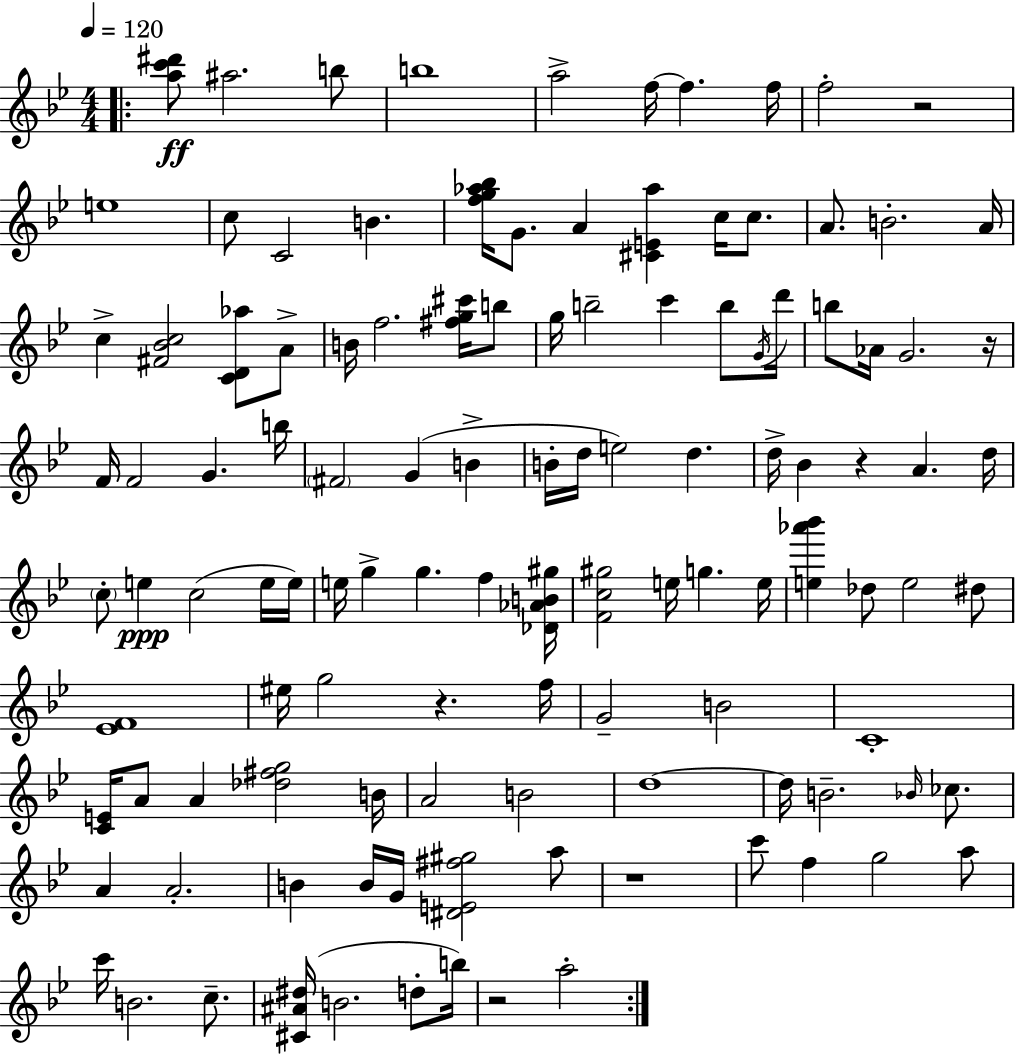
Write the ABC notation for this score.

X:1
T:
M:4/4
L:1/8
Q:1/4=120
K:Bb
|: !ff![ac'^d'] ^a6 =b | =b8 | !accent!a4 f/2- f3 f/2 | .f4 z4 |
=e8 | c C4 =B3 | [fg_ab]/2 G3/2 =A2 [^C=E_a]2 =c/2 =c3/2 | A3/2 .=B6 A/2 |
!accent!c2 [^FBc]4 [CD_a] !accent!=A | =B/2 f6 [^fg^c']/2 =b | g/2 !tenuto!=b4 c'2 =b {/G/2} d'/2 | =b _A/2 G6 z/2 |
F/2 F4 G3 =b/2 | ^F4 (G2 !accent!=B2 | .=B/2 d/2 =e4) d3 | !accent!d/2 B2 z2 A3 d/2 |
.c !ppp!=e2 (c4 =e/2 =e/2) | =e/2 !accent!g2 g3 f2 [_D_A=B^g]/2 | [Fc^g]4 =e/2 =g3 =e/2 | [=e_a'b']2 _d =e4 ^d |
[EF]8 | ^e/2 g4 z3 f/2 | !tenuto!G4 =B4 | .C8 |
[C=E]/2 A A2 [_d^fg]4 =B/2 | A4 =B4 | d8- | d/2 !tenuto!=B6 {_B/2} _c3/2 |
A2 .A6 | =B2 =B/2 G/2 [^D=E^f^g]4 a | z8 | c' f2 g4 a |
c'/2 =B6 !tenuto!c3/2 | ([^C^A^d]/2 =B6 .=d =b/2) | z4 .a4 :|